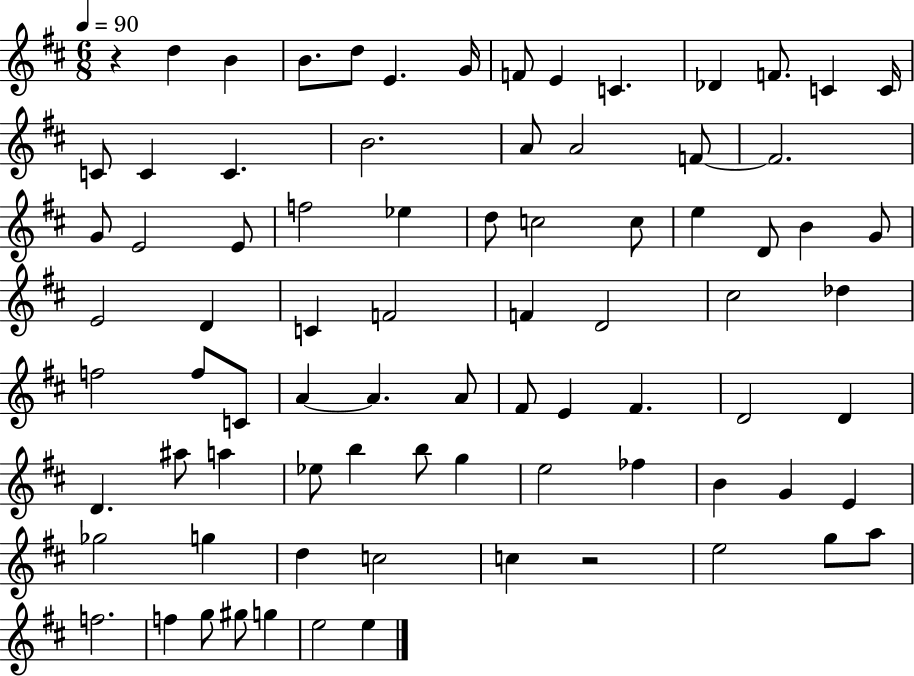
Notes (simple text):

R/q D5/q B4/q B4/e. D5/e E4/q. G4/s F4/e E4/q C4/q. Db4/q F4/e. C4/q C4/s C4/e C4/q C4/q. B4/h. A4/e A4/h F4/e F4/h. G4/e E4/h E4/e F5/h Eb5/q D5/e C5/h C5/e E5/q D4/e B4/q G4/e E4/h D4/q C4/q F4/h F4/q D4/h C#5/h Db5/q F5/h F5/e C4/e A4/q A4/q. A4/e F#4/e E4/q F#4/q. D4/h D4/q D4/q. A#5/e A5/q Eb5/e B5/q B5/e G5/q E5/h Fb5/q B4/q G4/q E4/q Gb5/h G5/q D5/q C5/h C5/q R/h E5/h G5/e A5/e F5/h. F5/q G5/e G#5/e G5/q E5/h E5/q